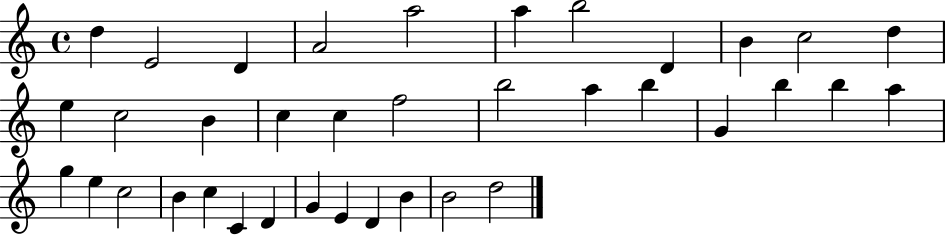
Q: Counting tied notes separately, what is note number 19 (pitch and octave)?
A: A5